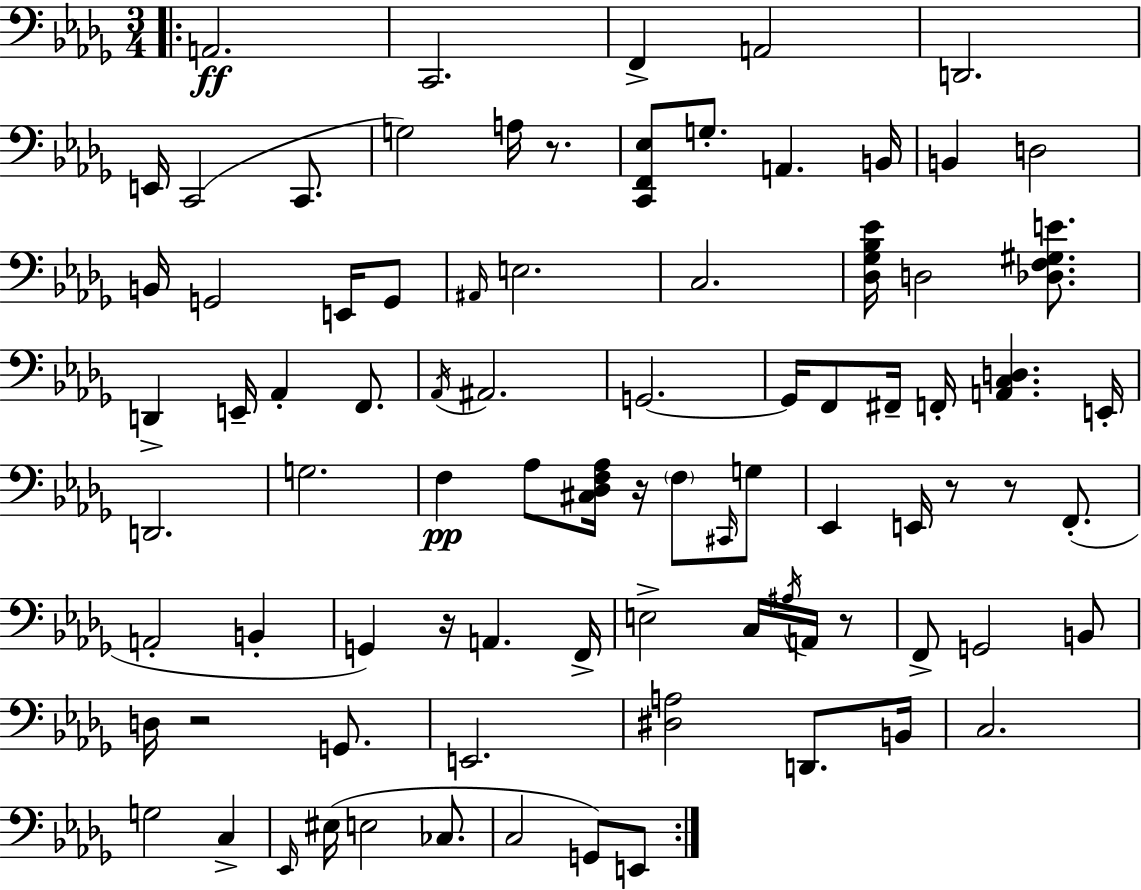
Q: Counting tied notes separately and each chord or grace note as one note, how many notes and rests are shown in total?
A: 85